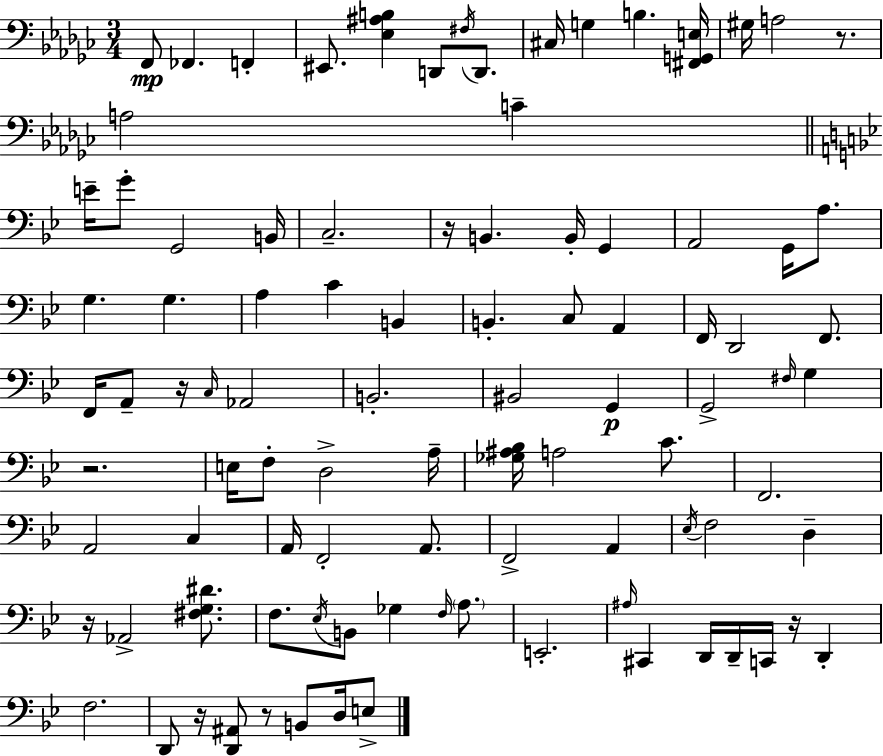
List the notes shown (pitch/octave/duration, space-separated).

F2/e Fb2/q. F2/q E#2/e. [Eb3,A#3,B3]/q D2/e {F#3/s} D2/e. C#3/s G3/q B3/q. [F#2,G2,E3]/s G#3/s A3/h R/e. A3/h C4/q E4/s G4/e G2/h B2/s C3/h. R/s B2/q. B2/s G2/q A2/h G2/s A3/e. G3/q. G3/q. A3/q C4/q B2/q B2/q. C3/e A2/q F2/s D2/h F2/e. F2/s A2/e R/s {C3/s} Ab2/h B2/h. B#2/h G2/q G2/h {F#3/s} G3/q R/h. E3/s F3/e D3/h A3/s [Gb3,A#3,Bb3]/s A3/h C4/e. F2/h. A2/h C3/q A2/s F2/h A2/e. F2/h A2/q {Eb3/s} F3/h D3/q R/s Ab2/h [F#3,G3,D#4]/e. F3/e. {Eb3/s} B2/e Gb3/q {F3/s} A3/e. E2/h. {A#3/s} C#2/q D2/s D2/s C2/s R/s D2/q F3/h. D2/e R/s [D2,A#2]/e R/e B2/e D3/s E3/e